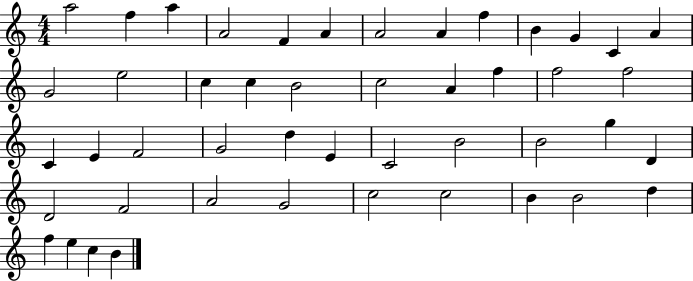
X:1
T:
M:4/4
L:1/8
K:C
a4 f2 a2 | A4 F2 A2 | A4 A2 f2 | B2 G2 C2 A2 |
G4 e4 | c2 c2 B4 | c4 A2 f2 | f4 f4 |
C2 E2 F4 | G4 d2 E2 | C4 B4 | B4 g2 D2 |
D4 F4 | A4 G4 | c4 c4 | B2 B4 d2 |
f2 e2 c2 B2 |]